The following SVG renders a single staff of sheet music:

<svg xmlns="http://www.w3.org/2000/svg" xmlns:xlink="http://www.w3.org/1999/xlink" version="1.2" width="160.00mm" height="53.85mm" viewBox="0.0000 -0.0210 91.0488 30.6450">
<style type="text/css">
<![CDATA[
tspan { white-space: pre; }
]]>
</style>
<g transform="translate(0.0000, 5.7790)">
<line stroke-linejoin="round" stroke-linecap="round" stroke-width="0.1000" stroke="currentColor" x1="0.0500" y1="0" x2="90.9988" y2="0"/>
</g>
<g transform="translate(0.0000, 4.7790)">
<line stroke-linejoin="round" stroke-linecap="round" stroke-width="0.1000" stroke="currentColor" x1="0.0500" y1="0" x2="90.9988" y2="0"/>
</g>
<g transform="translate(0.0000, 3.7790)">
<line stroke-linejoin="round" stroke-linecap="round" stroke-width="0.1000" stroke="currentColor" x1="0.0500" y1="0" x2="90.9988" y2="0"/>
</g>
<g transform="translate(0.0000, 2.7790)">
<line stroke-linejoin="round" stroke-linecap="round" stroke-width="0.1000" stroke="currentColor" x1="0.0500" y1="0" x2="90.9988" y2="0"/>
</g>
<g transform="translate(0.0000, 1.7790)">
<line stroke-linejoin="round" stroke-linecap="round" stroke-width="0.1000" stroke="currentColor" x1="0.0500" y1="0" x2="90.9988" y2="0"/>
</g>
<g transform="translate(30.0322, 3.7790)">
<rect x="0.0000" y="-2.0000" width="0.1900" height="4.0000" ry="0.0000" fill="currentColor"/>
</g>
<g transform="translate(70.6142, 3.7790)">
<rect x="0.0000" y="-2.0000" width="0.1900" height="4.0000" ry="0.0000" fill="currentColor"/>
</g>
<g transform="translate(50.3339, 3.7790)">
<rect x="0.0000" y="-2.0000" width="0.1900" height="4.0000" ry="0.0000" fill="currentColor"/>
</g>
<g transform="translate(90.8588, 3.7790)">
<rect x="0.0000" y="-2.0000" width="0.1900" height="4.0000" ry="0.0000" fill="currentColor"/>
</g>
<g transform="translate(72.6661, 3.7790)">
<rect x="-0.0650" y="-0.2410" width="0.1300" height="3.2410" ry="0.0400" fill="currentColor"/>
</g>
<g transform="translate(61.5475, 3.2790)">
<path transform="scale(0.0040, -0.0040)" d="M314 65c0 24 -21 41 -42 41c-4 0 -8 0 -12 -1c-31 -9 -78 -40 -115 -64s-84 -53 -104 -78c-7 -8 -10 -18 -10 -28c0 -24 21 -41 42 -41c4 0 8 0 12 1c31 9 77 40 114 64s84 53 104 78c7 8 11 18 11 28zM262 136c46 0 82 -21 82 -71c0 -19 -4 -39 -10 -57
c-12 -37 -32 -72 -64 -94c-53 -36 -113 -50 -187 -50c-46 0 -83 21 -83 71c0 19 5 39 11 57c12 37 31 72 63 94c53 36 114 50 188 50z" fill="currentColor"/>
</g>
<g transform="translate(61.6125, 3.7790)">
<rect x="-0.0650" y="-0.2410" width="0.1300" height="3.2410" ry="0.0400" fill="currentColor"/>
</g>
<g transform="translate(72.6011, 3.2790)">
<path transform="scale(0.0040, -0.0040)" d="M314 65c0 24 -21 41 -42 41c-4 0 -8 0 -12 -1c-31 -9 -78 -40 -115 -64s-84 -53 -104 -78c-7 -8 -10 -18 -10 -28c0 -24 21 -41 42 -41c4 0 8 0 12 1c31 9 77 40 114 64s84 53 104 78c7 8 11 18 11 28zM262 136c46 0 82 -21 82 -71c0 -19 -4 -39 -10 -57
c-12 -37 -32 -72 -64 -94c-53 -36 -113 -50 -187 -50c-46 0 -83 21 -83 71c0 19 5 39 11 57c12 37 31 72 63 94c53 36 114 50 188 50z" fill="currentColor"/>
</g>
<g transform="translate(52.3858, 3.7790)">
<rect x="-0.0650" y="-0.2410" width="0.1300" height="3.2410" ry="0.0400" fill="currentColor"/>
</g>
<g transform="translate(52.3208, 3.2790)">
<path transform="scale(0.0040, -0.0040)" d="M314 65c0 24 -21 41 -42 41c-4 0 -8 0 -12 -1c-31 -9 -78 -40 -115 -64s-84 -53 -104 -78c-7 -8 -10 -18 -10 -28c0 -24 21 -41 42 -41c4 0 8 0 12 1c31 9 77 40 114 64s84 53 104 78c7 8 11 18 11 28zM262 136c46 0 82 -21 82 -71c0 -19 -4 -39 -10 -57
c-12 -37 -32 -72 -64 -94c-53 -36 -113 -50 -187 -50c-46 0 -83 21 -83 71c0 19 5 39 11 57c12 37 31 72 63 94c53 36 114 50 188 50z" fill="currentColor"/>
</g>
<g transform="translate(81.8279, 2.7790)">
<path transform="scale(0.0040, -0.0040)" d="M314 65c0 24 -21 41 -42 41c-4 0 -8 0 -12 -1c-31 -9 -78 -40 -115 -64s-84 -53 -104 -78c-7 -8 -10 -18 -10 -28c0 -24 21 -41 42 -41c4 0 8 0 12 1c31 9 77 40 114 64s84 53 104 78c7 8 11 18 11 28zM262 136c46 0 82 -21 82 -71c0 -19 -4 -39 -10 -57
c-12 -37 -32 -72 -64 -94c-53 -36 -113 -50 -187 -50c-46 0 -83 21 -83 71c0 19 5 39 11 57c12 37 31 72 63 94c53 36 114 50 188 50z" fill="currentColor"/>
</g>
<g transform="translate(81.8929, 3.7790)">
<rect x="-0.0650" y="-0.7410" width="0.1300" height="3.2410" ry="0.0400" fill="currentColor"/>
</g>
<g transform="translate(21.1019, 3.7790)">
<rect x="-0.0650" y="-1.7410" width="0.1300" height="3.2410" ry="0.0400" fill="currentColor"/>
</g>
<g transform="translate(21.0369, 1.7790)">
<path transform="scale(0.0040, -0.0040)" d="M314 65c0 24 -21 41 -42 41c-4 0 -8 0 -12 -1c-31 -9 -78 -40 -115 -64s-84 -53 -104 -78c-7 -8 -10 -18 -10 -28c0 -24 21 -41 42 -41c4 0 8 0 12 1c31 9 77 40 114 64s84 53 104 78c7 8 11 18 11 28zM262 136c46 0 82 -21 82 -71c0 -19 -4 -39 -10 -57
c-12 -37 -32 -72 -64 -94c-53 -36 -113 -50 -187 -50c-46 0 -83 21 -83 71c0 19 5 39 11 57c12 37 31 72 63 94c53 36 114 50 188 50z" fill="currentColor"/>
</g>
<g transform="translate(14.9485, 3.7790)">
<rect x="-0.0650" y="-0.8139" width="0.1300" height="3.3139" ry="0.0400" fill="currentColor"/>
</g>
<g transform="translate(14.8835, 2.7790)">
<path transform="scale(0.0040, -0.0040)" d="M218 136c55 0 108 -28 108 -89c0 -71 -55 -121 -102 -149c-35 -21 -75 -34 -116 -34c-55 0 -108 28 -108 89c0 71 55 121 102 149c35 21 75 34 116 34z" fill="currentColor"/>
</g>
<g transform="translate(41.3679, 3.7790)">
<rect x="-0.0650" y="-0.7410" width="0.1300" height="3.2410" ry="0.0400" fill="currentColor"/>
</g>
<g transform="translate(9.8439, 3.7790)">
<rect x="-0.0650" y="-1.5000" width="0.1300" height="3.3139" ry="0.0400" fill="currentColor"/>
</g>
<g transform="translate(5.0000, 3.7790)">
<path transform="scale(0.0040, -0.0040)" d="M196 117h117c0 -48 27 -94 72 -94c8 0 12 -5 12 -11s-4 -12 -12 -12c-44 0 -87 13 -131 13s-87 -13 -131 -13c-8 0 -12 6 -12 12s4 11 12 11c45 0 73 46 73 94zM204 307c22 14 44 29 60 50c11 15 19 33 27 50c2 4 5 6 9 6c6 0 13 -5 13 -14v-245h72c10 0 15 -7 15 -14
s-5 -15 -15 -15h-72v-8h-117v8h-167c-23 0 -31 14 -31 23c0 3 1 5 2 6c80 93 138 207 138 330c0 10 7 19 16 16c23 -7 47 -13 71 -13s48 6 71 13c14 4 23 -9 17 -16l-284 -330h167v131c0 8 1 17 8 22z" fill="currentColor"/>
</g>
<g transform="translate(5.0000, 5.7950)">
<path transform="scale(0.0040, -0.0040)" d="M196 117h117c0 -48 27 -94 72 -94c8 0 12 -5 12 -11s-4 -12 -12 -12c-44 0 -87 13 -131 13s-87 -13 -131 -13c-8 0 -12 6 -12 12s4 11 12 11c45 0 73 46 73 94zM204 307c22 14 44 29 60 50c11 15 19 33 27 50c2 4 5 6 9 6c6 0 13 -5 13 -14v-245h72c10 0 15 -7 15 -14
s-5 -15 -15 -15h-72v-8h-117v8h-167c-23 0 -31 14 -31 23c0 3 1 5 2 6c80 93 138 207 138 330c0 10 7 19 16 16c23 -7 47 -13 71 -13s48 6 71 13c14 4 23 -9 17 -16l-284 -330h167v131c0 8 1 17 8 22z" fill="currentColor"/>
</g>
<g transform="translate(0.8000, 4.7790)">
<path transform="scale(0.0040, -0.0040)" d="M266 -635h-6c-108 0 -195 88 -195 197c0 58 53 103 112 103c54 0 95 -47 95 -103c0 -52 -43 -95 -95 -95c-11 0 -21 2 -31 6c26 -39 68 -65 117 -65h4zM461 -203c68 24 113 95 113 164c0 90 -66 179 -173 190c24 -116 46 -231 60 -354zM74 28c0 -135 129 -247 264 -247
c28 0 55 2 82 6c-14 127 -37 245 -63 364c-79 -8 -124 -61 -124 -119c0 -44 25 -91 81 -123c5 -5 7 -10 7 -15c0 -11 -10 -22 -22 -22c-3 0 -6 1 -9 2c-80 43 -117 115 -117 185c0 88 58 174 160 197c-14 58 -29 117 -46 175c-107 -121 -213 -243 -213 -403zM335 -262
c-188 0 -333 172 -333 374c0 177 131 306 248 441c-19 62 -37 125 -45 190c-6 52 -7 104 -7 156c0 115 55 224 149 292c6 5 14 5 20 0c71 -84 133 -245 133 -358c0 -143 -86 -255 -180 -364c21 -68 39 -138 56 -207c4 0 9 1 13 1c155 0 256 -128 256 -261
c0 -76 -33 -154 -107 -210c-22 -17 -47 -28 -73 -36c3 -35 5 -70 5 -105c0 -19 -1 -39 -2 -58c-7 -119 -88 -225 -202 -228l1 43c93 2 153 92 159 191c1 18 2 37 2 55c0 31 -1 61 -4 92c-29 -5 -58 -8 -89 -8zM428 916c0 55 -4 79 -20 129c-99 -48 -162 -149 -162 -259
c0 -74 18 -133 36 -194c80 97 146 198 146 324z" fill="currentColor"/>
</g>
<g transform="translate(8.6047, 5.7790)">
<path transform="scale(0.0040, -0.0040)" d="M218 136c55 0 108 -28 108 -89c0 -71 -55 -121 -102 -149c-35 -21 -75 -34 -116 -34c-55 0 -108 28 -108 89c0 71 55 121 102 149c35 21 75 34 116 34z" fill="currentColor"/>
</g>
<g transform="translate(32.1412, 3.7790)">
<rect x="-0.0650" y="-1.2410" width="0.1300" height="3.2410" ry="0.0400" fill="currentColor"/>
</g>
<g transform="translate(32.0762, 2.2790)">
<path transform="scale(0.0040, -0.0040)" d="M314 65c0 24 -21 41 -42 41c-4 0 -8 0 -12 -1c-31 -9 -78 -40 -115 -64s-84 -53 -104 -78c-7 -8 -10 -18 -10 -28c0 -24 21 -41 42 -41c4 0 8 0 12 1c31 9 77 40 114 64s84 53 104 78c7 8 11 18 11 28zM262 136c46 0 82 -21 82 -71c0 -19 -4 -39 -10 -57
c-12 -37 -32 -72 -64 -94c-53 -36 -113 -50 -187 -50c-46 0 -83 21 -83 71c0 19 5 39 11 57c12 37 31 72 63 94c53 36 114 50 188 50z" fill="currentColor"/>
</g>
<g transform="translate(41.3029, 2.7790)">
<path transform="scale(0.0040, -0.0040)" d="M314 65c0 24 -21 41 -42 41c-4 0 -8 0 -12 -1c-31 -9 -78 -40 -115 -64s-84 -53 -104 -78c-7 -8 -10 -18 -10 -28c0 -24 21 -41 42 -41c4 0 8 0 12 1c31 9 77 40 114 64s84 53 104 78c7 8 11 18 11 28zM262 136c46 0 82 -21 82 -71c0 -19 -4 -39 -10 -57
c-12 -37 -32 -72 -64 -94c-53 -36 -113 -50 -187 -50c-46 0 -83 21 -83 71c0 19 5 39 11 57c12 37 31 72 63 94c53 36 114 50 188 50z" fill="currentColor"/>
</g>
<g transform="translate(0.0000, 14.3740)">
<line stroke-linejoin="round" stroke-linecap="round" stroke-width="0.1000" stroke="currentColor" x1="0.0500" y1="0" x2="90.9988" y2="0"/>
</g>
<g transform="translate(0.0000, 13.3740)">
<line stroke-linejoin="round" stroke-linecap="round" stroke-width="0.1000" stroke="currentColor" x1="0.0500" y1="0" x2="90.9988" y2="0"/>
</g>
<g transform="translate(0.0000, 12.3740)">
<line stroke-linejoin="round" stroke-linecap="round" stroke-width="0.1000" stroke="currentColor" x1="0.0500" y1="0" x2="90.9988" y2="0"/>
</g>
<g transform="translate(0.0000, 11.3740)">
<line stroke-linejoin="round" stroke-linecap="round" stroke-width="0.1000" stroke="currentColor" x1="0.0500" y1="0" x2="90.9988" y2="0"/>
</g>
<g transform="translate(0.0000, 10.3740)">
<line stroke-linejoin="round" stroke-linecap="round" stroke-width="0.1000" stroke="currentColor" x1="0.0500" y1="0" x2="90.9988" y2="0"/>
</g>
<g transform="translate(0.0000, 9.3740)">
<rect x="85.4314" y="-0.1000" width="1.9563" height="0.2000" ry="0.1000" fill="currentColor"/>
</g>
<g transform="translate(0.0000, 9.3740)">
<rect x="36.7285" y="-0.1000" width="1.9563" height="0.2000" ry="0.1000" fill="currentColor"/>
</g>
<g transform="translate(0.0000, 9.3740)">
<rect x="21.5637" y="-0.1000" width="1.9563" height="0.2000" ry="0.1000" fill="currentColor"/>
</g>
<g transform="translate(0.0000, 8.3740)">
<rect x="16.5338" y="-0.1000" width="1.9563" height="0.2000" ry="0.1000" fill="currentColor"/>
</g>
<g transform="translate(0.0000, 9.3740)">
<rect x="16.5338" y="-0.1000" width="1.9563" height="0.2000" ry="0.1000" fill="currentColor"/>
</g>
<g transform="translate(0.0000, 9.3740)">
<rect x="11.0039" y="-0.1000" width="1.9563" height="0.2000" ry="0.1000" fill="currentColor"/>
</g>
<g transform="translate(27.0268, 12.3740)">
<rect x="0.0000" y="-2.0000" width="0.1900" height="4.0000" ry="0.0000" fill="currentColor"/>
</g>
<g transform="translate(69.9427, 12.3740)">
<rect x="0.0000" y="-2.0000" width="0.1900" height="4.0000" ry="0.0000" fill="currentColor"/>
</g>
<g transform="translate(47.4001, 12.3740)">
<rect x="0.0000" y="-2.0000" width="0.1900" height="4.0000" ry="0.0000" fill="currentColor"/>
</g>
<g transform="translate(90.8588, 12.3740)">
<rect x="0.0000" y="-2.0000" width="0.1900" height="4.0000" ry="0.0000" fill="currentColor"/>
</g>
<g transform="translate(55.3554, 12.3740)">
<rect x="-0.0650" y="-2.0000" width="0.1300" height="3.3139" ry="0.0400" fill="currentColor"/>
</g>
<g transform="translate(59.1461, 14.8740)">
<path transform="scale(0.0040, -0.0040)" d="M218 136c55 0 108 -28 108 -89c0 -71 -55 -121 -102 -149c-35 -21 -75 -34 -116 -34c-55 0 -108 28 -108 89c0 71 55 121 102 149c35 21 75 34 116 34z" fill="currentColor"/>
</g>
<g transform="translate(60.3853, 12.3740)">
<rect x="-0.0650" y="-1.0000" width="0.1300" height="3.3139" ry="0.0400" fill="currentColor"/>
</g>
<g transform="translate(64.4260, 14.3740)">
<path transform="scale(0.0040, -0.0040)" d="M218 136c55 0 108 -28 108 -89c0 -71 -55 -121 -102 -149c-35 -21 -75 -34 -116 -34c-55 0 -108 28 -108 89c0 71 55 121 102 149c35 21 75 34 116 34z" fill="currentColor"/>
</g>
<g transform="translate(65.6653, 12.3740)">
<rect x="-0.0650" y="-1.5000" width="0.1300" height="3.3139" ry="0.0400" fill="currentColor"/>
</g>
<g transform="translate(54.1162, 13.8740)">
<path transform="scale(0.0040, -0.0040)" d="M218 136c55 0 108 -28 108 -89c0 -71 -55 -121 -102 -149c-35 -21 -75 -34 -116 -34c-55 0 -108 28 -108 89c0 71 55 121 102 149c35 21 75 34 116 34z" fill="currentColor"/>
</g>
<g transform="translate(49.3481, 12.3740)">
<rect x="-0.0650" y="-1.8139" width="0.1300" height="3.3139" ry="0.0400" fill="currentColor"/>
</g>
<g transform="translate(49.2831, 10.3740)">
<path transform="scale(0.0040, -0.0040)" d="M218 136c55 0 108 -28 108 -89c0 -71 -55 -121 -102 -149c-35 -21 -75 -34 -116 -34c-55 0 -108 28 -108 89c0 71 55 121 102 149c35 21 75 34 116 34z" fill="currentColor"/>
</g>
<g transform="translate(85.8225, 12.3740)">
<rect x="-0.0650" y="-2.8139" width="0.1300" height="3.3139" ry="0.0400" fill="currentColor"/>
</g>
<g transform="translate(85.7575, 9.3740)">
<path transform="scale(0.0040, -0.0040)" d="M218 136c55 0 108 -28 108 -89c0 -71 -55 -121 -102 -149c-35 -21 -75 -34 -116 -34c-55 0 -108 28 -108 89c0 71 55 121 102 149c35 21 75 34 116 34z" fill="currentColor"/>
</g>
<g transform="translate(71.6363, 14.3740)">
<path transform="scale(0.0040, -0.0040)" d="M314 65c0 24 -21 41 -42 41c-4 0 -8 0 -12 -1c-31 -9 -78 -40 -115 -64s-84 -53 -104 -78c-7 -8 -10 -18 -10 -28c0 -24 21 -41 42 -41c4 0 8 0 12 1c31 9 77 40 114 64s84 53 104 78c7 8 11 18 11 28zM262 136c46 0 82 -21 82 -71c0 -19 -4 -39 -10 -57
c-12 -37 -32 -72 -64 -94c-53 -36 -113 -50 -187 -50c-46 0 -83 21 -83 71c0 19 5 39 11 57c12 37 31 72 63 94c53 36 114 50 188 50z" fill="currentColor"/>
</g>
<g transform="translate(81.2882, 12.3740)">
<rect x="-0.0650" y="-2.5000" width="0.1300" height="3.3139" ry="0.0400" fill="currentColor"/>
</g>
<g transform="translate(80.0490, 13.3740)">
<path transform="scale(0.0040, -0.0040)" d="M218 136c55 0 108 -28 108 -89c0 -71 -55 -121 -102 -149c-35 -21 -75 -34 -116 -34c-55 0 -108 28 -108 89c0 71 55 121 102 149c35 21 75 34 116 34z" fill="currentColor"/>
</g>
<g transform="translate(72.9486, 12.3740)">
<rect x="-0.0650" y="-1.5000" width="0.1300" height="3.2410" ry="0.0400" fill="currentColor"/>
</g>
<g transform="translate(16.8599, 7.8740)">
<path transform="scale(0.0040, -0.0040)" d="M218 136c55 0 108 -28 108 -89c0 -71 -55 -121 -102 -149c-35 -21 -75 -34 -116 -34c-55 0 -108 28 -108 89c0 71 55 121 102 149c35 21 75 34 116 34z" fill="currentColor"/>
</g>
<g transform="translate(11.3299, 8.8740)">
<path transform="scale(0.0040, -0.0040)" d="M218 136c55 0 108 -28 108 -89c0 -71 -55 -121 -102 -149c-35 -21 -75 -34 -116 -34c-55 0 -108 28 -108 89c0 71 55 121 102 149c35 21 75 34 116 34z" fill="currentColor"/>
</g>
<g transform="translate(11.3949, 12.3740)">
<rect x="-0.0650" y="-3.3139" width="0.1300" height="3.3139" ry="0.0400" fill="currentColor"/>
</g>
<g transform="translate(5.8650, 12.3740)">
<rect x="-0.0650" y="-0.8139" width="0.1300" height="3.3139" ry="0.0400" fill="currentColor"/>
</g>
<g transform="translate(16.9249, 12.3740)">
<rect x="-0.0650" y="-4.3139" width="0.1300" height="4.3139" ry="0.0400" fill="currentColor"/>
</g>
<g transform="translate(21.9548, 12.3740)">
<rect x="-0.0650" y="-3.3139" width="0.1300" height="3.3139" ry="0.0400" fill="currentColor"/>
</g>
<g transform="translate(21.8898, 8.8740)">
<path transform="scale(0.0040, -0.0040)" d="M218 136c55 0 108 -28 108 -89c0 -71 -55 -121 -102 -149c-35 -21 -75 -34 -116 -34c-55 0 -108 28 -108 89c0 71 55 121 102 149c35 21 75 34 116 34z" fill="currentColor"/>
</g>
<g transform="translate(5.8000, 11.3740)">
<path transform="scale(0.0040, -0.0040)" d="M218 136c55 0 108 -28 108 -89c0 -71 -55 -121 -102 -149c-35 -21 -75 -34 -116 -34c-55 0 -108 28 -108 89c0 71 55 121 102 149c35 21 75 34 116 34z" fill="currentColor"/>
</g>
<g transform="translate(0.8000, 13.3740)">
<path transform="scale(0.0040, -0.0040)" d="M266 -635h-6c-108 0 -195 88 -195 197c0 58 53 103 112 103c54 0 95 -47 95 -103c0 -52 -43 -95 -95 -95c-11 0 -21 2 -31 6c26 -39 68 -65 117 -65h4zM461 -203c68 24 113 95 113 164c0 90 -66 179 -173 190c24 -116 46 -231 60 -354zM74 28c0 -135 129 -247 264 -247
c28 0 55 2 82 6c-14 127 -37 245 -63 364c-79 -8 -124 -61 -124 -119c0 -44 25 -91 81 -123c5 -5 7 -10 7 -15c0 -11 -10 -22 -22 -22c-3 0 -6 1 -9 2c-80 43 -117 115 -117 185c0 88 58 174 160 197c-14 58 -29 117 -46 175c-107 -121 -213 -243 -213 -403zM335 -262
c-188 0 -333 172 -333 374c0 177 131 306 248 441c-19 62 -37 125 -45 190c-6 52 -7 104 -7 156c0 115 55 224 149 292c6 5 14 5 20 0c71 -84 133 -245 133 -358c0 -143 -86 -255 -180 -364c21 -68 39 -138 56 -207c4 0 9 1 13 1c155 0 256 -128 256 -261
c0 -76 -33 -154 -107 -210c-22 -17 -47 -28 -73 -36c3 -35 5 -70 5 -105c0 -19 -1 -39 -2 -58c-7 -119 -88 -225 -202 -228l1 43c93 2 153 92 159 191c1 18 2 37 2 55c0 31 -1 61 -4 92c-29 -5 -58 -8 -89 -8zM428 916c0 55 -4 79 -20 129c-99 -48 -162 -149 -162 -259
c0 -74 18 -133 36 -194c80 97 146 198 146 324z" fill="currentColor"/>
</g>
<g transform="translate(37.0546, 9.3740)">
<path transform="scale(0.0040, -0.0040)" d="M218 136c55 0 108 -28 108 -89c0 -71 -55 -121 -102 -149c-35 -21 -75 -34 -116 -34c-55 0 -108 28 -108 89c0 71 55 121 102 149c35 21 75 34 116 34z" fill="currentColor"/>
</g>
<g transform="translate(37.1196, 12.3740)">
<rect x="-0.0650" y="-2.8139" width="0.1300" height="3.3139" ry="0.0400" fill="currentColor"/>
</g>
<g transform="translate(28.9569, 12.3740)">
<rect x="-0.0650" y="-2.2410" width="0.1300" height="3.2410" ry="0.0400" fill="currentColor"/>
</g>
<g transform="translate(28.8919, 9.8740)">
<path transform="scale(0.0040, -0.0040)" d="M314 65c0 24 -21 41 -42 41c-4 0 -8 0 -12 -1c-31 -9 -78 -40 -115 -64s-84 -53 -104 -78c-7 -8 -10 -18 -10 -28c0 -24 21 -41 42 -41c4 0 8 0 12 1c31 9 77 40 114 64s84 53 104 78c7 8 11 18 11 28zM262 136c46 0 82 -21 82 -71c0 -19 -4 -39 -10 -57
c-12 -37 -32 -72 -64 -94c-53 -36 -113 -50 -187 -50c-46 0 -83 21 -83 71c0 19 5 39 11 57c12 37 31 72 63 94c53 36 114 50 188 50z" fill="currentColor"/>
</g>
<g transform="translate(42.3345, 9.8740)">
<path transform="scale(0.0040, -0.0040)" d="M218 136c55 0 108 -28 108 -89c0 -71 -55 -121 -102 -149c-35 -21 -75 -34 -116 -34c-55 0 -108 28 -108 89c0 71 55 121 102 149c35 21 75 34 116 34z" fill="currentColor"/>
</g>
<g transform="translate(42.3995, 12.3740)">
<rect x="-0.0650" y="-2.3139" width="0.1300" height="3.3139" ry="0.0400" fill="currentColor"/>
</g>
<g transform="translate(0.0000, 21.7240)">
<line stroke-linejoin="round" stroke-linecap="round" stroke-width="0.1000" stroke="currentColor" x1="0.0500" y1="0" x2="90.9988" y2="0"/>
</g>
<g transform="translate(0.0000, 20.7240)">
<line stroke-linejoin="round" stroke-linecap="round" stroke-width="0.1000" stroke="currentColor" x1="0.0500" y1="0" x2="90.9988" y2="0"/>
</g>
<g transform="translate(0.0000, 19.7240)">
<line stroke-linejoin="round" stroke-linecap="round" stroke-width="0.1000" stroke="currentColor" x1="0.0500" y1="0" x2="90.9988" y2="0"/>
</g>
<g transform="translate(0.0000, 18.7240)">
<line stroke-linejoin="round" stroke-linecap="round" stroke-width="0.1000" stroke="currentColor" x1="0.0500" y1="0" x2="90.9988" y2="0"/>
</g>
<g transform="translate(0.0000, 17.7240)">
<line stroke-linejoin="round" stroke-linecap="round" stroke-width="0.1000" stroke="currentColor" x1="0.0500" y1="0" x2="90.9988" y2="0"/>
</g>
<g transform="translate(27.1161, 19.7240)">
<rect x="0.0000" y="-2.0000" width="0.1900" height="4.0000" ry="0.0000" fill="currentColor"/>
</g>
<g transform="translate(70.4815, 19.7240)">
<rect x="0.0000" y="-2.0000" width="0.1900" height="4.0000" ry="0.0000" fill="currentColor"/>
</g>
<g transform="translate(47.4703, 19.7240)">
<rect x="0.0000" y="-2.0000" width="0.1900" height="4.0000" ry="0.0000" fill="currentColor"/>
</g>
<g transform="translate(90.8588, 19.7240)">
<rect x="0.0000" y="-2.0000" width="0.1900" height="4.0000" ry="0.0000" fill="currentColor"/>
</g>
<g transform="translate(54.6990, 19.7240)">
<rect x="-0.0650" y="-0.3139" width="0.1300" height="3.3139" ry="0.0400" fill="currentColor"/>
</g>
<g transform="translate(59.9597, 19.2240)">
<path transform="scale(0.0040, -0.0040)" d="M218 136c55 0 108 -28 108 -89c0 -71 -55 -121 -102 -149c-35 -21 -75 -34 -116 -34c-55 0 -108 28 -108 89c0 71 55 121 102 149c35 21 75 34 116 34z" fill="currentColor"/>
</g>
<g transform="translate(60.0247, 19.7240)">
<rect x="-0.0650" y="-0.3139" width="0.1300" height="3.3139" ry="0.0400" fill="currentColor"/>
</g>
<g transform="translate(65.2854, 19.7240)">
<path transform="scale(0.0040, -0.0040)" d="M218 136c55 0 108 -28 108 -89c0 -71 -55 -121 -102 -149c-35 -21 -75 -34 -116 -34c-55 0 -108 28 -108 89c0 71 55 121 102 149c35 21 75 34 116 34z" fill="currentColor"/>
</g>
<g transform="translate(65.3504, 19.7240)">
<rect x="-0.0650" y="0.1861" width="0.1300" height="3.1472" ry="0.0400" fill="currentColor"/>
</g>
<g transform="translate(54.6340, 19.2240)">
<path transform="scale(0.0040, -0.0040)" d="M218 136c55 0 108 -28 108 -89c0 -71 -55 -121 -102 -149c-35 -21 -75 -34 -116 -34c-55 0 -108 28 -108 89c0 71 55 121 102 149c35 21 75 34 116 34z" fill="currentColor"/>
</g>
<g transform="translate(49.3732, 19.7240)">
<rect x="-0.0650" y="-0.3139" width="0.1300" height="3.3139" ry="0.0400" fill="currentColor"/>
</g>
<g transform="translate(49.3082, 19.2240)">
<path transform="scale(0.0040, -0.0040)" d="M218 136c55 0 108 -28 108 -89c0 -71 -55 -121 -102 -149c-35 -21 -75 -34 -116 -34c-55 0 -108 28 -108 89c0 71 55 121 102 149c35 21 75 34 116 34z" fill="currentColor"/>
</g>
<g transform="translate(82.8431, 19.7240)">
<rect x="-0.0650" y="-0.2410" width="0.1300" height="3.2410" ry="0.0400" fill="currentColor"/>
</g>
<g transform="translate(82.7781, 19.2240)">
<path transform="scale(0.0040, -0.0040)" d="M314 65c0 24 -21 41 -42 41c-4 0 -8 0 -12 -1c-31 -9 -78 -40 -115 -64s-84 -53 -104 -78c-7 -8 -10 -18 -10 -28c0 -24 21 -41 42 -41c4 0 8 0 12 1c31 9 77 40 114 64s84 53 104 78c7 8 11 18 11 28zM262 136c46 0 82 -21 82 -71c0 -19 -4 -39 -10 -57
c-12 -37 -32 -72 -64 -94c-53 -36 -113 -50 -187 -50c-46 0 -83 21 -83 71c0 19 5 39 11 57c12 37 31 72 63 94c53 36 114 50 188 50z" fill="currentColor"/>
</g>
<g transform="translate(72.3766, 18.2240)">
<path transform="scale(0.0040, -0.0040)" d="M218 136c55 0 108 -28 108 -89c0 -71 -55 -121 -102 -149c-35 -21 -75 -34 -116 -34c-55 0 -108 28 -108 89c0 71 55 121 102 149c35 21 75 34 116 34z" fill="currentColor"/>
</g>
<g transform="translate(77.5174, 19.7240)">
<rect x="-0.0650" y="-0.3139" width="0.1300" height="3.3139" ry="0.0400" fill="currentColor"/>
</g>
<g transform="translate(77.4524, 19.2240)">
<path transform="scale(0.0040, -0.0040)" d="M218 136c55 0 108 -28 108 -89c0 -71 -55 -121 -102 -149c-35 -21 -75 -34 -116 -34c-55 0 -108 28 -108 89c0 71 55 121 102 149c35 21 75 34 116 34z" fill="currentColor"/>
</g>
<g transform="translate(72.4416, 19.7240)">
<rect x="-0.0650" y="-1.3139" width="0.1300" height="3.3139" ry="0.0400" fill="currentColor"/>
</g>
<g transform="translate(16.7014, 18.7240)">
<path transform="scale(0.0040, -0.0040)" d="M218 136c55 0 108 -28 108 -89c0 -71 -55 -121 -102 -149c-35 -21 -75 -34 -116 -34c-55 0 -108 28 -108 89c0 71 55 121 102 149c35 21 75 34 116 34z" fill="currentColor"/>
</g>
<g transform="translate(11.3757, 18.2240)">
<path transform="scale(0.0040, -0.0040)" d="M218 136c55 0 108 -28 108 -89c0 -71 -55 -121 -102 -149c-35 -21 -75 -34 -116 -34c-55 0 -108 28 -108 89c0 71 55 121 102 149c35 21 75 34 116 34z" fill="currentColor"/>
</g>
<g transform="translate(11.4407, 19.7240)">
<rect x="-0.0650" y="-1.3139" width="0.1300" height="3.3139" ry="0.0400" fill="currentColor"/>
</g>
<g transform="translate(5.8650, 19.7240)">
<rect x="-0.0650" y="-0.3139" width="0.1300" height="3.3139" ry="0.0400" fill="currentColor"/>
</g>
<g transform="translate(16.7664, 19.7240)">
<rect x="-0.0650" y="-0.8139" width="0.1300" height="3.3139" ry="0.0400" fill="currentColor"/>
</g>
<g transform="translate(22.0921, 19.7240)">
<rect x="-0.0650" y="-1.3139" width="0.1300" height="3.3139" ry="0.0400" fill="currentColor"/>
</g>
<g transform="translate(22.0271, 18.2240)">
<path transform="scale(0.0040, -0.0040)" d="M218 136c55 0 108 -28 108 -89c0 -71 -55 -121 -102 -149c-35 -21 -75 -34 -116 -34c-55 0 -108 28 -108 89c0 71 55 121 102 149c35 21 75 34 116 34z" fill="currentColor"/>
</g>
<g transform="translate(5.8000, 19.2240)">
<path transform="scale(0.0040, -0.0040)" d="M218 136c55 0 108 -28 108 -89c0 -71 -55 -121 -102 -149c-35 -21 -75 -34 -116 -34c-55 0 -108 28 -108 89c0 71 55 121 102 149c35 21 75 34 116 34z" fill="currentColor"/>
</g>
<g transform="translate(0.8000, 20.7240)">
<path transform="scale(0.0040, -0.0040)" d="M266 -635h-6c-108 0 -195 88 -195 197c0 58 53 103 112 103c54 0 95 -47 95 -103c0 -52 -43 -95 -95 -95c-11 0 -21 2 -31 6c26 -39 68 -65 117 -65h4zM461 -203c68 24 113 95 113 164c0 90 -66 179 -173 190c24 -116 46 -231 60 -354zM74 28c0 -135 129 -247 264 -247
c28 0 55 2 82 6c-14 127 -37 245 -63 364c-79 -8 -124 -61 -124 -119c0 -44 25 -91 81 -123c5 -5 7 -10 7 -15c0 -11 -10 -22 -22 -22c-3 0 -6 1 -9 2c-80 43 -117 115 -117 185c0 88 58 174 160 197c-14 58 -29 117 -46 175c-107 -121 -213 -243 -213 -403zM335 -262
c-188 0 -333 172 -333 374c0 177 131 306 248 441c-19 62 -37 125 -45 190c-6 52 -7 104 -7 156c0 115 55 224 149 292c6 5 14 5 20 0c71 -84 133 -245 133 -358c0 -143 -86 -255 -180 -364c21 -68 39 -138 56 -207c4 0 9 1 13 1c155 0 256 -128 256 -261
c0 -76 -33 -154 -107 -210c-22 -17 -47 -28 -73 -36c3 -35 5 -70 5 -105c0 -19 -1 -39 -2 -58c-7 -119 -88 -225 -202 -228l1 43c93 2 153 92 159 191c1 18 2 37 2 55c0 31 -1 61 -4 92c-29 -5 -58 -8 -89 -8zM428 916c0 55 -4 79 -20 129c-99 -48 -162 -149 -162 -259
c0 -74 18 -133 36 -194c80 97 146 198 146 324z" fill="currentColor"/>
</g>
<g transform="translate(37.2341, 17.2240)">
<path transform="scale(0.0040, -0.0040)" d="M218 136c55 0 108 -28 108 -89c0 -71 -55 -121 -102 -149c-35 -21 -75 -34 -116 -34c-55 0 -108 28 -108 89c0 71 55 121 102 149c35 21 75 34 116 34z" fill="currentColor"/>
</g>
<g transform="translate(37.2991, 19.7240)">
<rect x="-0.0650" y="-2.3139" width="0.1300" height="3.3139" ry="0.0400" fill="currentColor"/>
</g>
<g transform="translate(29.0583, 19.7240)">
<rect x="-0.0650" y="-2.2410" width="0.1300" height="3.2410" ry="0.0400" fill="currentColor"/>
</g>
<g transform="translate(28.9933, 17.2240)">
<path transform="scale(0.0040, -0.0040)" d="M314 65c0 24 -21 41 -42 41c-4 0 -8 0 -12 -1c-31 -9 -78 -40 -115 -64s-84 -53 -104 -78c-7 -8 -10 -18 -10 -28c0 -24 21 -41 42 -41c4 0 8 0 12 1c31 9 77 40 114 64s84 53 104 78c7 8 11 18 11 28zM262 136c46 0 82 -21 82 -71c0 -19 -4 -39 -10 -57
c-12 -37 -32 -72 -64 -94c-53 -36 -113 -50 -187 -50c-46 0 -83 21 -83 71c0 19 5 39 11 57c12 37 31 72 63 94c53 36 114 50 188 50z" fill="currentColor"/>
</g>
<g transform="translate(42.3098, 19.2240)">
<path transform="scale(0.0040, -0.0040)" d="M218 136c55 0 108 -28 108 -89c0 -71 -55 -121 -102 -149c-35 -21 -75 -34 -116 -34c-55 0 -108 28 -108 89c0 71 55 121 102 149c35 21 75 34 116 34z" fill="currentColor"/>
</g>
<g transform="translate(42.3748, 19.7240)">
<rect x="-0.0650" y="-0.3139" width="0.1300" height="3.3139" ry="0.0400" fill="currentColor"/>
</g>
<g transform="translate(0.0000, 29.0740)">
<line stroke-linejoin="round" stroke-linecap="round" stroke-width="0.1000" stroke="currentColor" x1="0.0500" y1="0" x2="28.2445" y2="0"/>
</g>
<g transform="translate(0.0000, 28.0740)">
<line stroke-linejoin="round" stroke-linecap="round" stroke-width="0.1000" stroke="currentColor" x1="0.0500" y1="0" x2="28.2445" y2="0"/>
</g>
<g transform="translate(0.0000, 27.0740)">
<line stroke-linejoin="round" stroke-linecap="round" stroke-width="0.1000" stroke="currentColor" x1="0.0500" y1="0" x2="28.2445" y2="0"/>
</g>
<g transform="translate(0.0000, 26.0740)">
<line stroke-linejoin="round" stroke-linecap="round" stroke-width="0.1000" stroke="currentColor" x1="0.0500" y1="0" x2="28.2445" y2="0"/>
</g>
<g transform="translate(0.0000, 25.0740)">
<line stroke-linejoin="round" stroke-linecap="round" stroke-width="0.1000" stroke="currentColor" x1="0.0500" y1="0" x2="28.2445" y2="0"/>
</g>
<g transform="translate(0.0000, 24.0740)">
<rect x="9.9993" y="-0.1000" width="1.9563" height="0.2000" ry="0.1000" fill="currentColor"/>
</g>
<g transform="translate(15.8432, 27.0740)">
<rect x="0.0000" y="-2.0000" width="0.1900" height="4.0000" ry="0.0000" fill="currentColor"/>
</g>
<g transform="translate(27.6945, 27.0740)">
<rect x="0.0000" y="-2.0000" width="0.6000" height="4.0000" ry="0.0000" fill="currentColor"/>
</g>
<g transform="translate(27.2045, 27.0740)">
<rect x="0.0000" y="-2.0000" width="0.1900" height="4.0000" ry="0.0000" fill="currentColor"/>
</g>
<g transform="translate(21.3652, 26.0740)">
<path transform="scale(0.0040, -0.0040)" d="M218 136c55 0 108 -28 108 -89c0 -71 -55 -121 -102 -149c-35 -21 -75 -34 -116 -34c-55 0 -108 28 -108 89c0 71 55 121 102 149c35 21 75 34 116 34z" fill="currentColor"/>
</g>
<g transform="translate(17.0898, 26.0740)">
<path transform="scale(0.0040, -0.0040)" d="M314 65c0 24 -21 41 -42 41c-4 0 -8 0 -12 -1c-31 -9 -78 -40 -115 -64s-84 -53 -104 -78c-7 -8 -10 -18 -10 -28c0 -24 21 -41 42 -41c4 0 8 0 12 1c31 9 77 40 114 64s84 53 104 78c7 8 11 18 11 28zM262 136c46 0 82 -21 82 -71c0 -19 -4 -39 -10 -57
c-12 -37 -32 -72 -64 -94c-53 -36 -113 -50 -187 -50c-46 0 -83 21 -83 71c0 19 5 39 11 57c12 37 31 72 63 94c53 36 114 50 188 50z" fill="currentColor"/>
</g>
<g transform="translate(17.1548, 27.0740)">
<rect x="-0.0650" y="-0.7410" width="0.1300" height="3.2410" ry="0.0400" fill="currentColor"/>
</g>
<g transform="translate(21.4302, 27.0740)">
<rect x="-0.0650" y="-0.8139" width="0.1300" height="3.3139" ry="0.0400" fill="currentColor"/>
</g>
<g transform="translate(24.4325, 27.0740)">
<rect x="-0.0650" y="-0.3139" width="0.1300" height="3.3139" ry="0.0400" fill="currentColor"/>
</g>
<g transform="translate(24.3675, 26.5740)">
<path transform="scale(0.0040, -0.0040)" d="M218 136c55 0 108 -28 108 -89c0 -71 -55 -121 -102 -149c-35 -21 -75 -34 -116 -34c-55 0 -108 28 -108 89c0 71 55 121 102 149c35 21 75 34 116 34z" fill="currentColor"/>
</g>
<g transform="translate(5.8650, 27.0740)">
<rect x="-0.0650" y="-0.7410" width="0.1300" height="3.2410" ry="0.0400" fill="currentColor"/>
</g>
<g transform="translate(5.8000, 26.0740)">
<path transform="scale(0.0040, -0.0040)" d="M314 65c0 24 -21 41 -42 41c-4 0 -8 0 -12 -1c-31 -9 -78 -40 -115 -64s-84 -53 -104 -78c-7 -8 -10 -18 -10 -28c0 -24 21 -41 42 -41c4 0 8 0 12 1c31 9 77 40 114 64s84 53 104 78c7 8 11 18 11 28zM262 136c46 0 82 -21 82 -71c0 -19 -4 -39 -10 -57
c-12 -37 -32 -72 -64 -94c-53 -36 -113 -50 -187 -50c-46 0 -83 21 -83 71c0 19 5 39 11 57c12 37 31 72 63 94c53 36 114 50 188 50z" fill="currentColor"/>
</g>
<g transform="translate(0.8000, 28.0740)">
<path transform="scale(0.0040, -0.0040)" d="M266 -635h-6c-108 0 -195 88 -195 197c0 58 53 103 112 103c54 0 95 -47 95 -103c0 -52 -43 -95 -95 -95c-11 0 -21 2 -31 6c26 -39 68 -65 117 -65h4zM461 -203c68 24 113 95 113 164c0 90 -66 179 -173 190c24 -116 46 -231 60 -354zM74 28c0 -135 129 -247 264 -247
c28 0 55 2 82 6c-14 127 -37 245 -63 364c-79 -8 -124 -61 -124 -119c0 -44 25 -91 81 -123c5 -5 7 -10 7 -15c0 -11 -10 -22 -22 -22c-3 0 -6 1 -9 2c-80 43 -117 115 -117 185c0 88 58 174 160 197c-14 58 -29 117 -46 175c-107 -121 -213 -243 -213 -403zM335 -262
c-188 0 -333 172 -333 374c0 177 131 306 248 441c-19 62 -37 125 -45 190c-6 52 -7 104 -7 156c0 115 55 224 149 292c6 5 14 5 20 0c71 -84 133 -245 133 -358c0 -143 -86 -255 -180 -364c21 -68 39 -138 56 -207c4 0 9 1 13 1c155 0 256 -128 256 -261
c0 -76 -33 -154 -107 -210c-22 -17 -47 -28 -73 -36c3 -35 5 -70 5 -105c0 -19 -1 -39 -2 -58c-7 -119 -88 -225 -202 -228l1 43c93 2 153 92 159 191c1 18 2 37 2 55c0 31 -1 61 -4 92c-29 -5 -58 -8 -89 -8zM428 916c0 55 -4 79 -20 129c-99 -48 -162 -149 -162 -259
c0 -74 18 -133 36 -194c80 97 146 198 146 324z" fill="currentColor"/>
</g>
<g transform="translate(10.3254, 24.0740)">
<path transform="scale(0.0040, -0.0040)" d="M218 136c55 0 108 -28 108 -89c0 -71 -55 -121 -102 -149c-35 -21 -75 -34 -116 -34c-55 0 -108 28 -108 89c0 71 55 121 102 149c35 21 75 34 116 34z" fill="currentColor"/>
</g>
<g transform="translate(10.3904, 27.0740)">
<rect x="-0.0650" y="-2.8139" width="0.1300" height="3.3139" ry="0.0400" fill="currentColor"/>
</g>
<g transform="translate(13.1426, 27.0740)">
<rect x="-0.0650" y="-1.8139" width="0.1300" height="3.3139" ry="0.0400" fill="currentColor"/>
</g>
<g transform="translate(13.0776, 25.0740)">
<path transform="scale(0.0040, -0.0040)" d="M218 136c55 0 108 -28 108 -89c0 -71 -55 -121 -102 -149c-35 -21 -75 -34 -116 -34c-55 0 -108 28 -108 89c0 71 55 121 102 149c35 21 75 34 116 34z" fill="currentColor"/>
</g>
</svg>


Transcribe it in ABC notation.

X:1
T:
M:4/4
L:1/8
K:C
E2 d2 f4 | e4 d4 | c4 c4 | c4 d4 |
d2 b2 d'2 b2 | g4 a2 g2 | f2 F2 D2 E2 | E4 G2 a2 |
c2 e2 d2 e2 | g4 g2 c2 | c2 c2 c2 B2 | e2 c2 c4 |
d4 a2 f2 | d4 d2 c2 |]